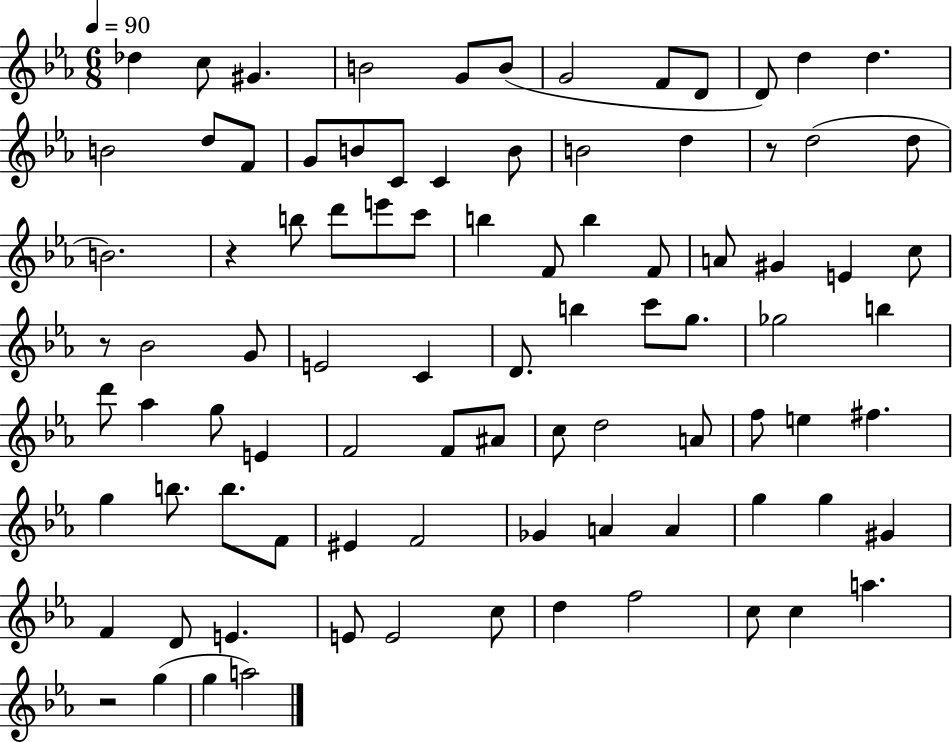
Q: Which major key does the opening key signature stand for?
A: Eb major